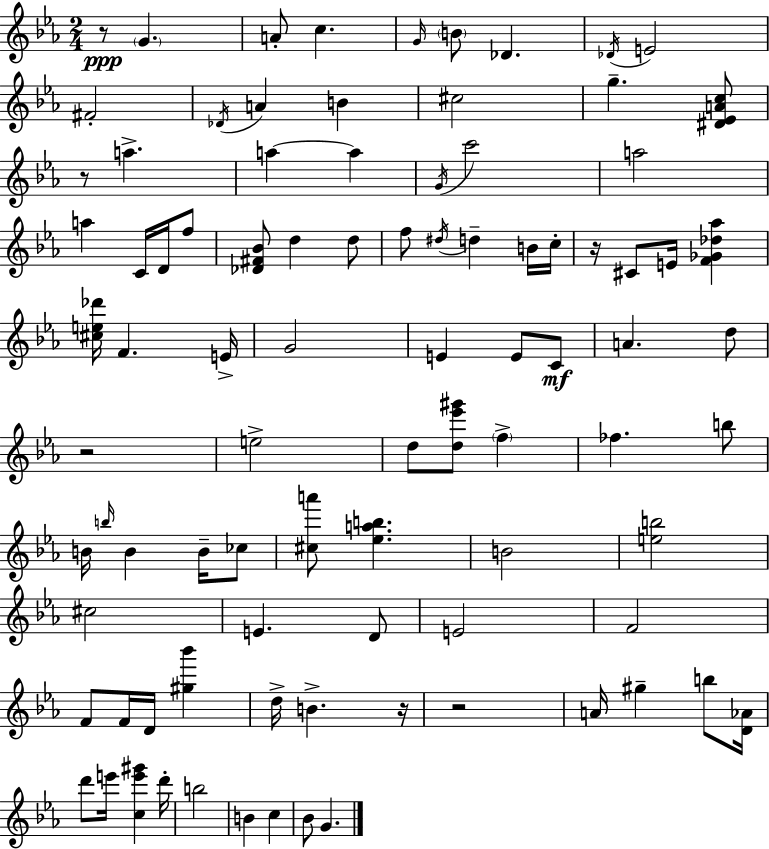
X:1
T:
M:2/4
L:1/8
K:Eb
!ppp!z G3 | .=A c3 | {G/2} =B _D3 | {/_D/2} =E4 |
.^F4 | {/_D/2} =A2 =B2 | ^c4 | !tenuto!g3 [^DE=Ac] |
z !accent!=a3 | =a2- =a2 | {/G/2} c'4 | =a4 |
=a2 C/2 D/2 f | [_D^FB] =d2 =d | f {/^d/2} !tenuto!=d2 =B/2 .c/2 | z/2 ^C =E/2 [F_G_da]2 |
[^c=e_d']/2 F3 !accent!=E/2 | G4 | =E2 =E !mf!C | =A3 d |
z4 | !accent!=e4 | d [de'^g'] !accent!f2 | _f3 =b |
=B/2 {=b/2} =B2 !tenuto!=B/2 _c | [^c=a'] [e=a=b]3 | =B4 | [=e=b]4 |
^c4 | =E3 D | =E4 | F4 |
F F/2 D/2 [^gb']2 | !accent!d/2 !accent!=B3 z/2 | z4 | =A/2 !tenuto!^g2 =b [D_A]/2 |
d' =e'/2 [c=e'^g']2 .d'/2 | =b4 | =B2 c2 | B G3 |]